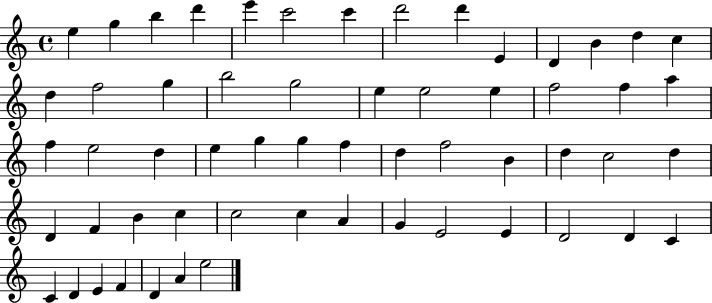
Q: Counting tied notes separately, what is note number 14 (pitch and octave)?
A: C5